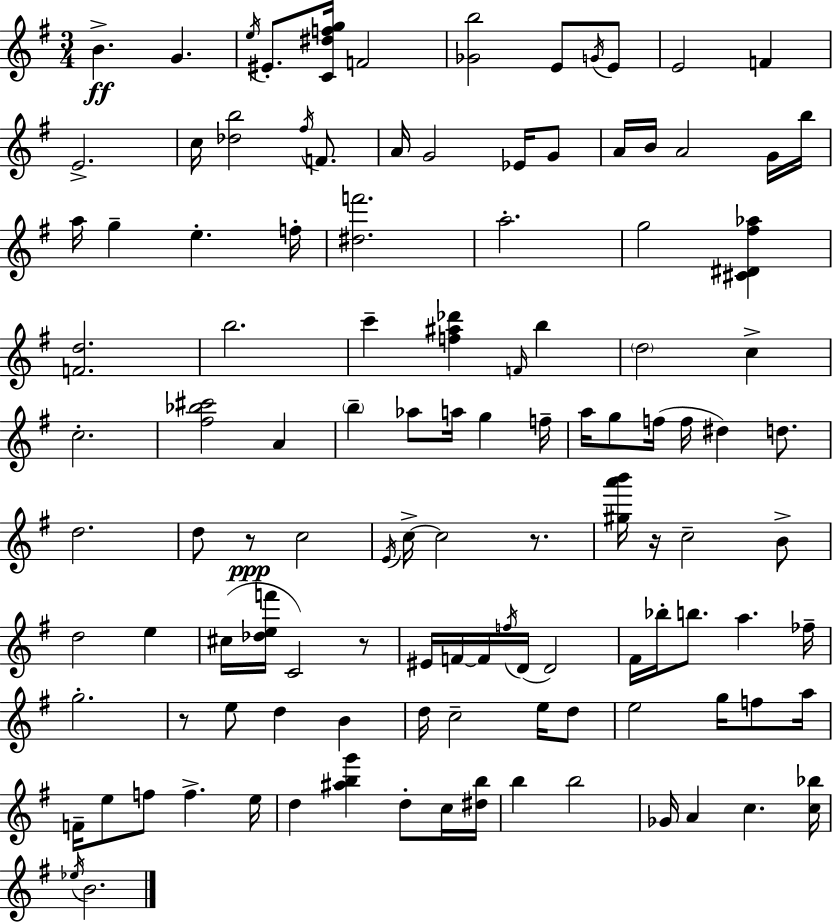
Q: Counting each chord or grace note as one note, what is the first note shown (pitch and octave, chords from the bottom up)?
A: B4